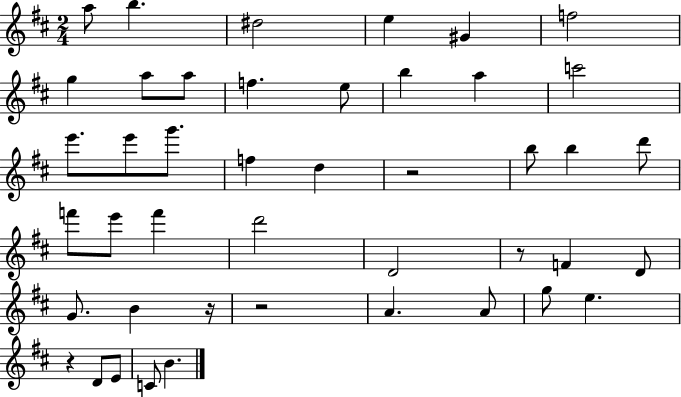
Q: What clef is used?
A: treble